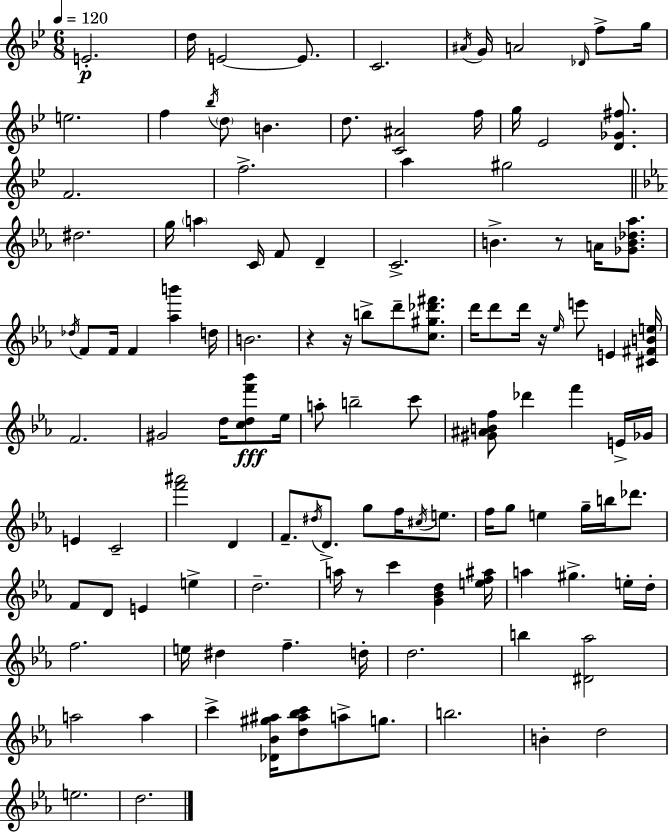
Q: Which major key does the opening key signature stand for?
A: Bb major